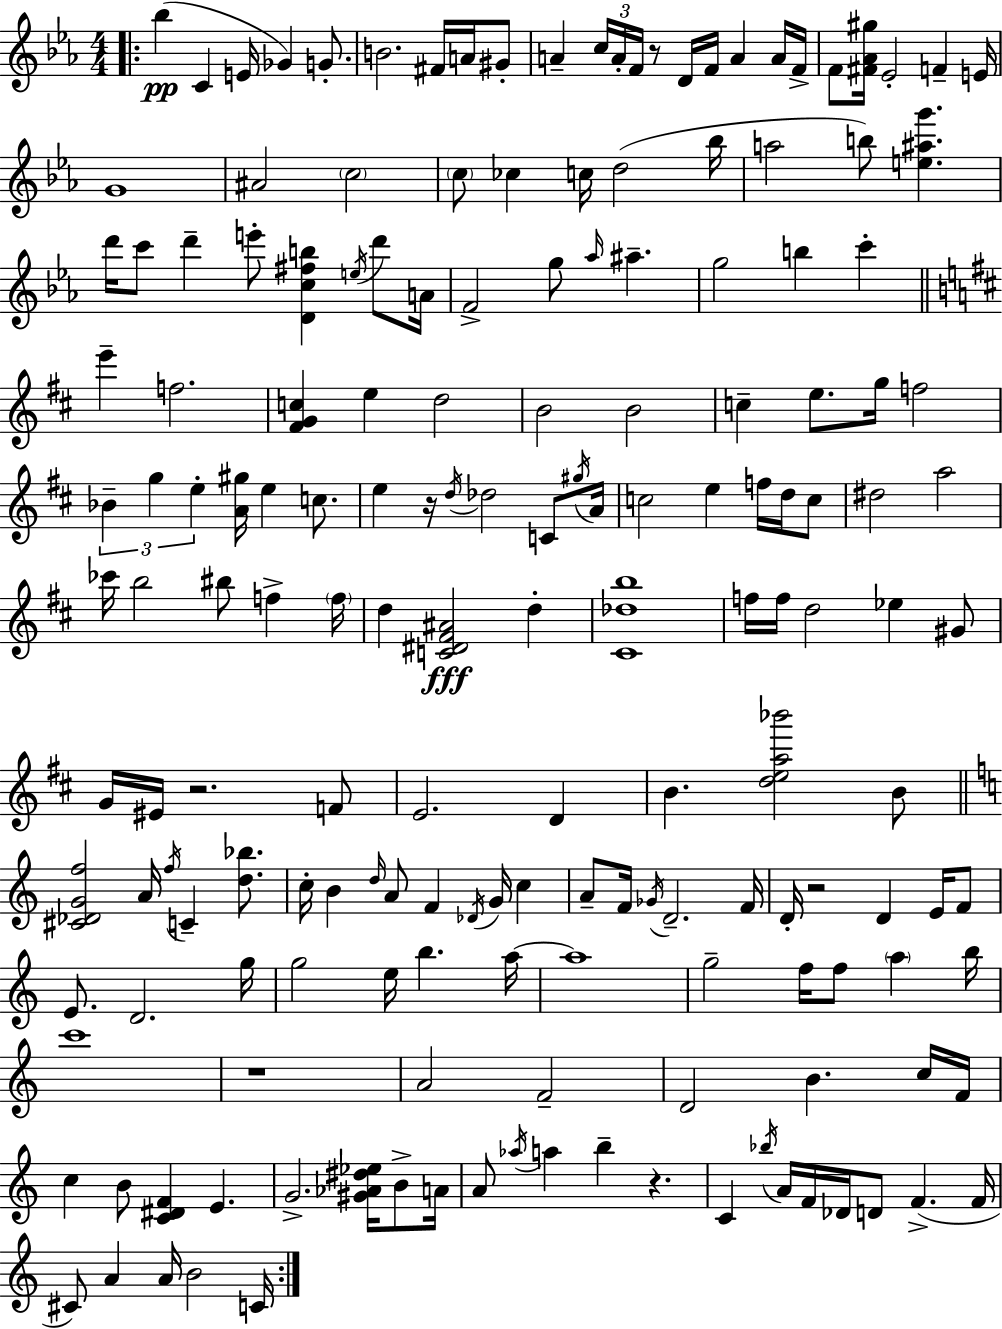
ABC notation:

X:1
T:
M:4/4
L:1/8
K:Eb
|: (!pp!b2 C2 =E/2 _G2) .=G3/2 | =B6 ^F/2 =A/2 .^G | !tenuto!=A2 (3c/2 .=A/2 F/2 z D/2 F/2 =A2 =A/2 !accent!F/2 | F [^FA^g]/2 .E4 !tenuto!=F2 =E/2 |
G8 | ^A4 c4 | c _c2 =c/2 (d4 b/2 | =a4 =b) [=e^ag']3 |
d'/2 c' !tenuto!d'2 .=e' [Dc^f=b]2 {/=e/2} d' =A/2 | !accent!F4 g {a/2} !tenuto!^a3 | g4 =b2 .c'2 ||
K:D
!tenuto!e'2 =f6 | [FG=c]2 e2 d4 | B4 B4 | !tenuto!=c2 e3/2 g/2 =f4 |
(3!tenuto!_B2 g2 .e2 [A^g]/2 e2 =c3/2 | e2 z/2 {/d/2} _d4 =C {/^g/2} A/2 | =c4 e2 =f/2 d/2 =c | ^d4 a4 |
_c'/2 b4 ^b !accent!=f2 =f/2 | d2 !fff![=C^DF^A]4 .=d2 | [C_db]8 | =f/2 =f/2 d4 _e2 ^G |
G/2 ^E/2 z6 =F | E6 D2 | B3 [dea_b']4 =B ||
K:C
[^C_DGf]4 A/2 {/f/2} !tenuto!=C2 [=d_b]3/2 | .c/2 B2 {d/2} A F2 {/_D/2} G/2 c2 | !tenuto!A F/2 {/_G/2} !tenuto!D6 F/2 | .D/2 z4 D2 E/2 F |
E3/2 D6 g/2 | g4 e/2 b3 a/2- | a8 | !tenuto!g4 f/2 f a2 b/2 |
c'8 | z8 | A4 !tenuto!F4 | D4 B3 c/2 F/2 |
c2 B [C^DF]2 E3 | !accent!G6 [^G_A^d_e]/2 !accent!B =A/2 | A {/_a/2} =a2 !tenuto!b2 z3 | C2 {/_b/2} A/2 F/2 _D/2 =D (!accent!F3 F/2 |
^C) A2 A/2 B4 =C/2 :|